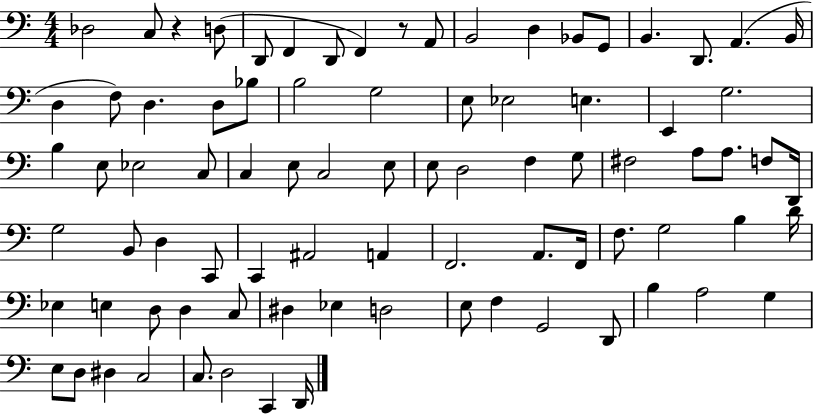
X:1
T:
M:4/4
L:1/8
K:C clef=bass
_D,4 C, z2 (=D, | D,, F,,2 D,, F,,2) z A,, | B,,4 D,2 _B,, G,, | B,,3 D,,3/2 (A,,3 B,,/2 |
D,2 F,) D,3 D, _B, | B,4 G,4 | E, _E,4 =E,3 | E,,2 G,6 |
B,2 E, _E,4 C, | C,2 E, C,4 E, | E, D,4 F,2 G, | ^F,4 A, A,3/2 =F, D,,/2 |
G,4 B,, D,2 C,, | C,,2 ^A,,4 =A,,2 | F,,6 A,,3/2 F,,/2 | F,3/2 G,4 B,2 D/2 |
_E,2 =E,2 D, D,2 C, | ^D,2 _E,2 =D,4 | E, F,2 G,,4 D,, | B,2 A,4 G,2 |
E, D, ^D,2 C,4 | C,3/2 D,4 C,,2 D,,/2 |]